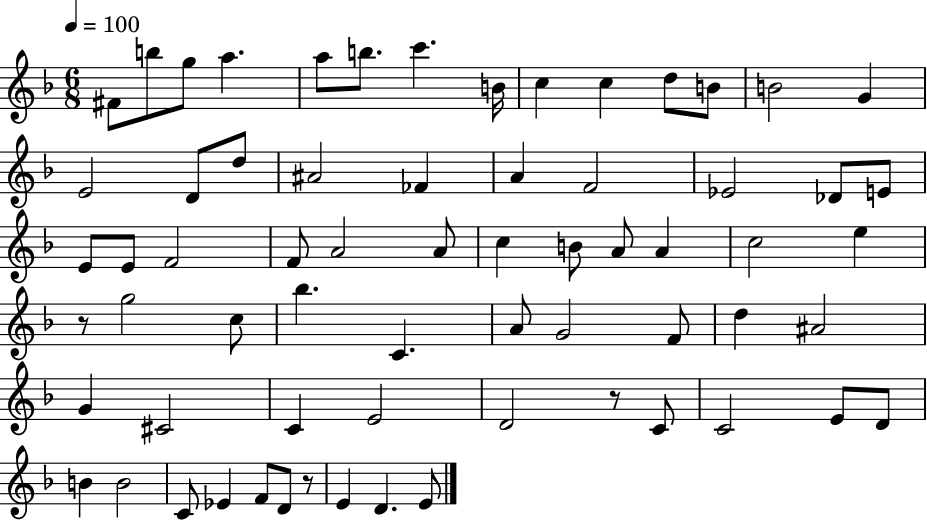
F#4/e B5/e G5/e A5/q. A5/e B5/e. C6/q. B4/s C5/q C5/q D5/e B4/e B4/h G4/q E4/h D4/e D5/e A#4/h Fb4/q A4/q F4/h Eb4/h Db4/e E4/e E4/e E4/e F4/h F4/e A4/h A4/e C5/q B4/e A4/e A4/q C5/h E5/q R/e G5/h C5/e Bb5/q. C4/q. A4/e G4/h F4/e D5/q A#4/h G4/q C#4/h C4/q E4/h D4/h R/e C4/e C4/h E4/e D4/e B4/q B4/h C4/e Eb4/q F4/e D4/e R/e E4/q D4/q. E4/e